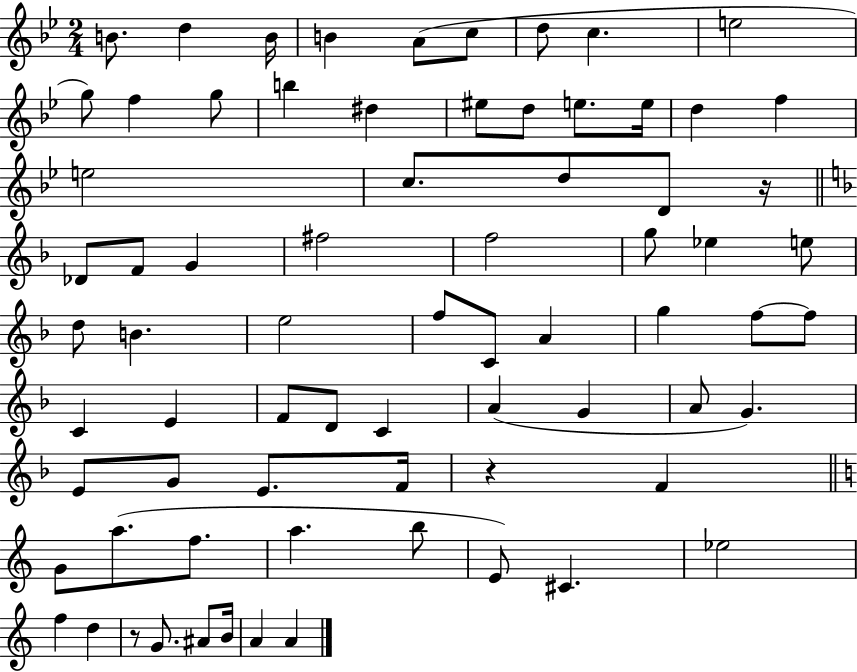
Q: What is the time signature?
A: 2/4